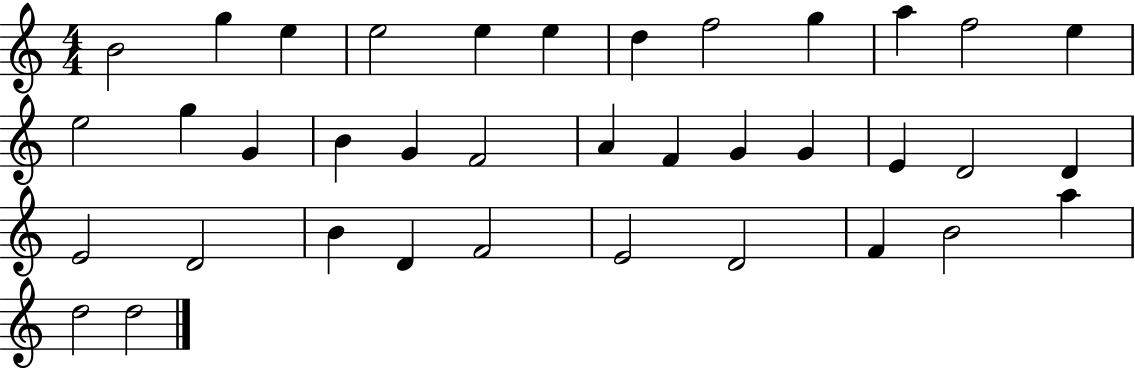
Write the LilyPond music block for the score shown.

{
  \clef treble
  \numericTimeSignature
  \time 4/4
  \key c \major
  b'2 g''4 e''4 | e''2 e''4 e''4 | d''4 f''2 g''4 | a''4 f''2 e''4 | \break e''2 g''4 g'4 | b'4 g'4 f'2 | a'4 f'4 g'4 g'4 | e'4 d'2 d'4 | \break e'2 d'2 | b'4 d'4 f'2 | e'2 d'2 | f'4 b'2 a''4 | \break d''2 d''2 | \bar "|."
}